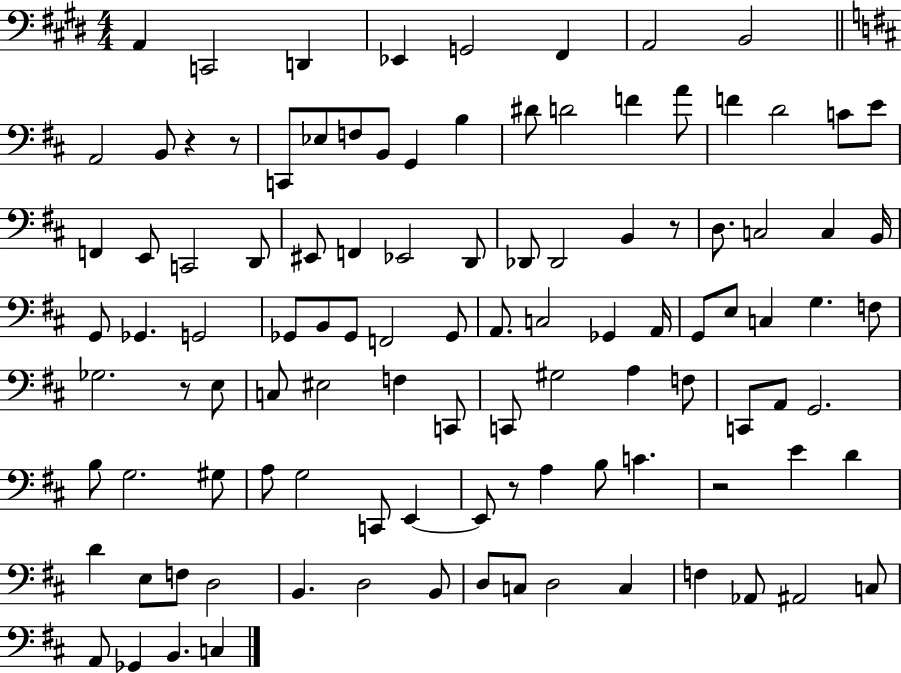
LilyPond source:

{
  \clef bass
  \numericTimeSignature
  \time 4/4
  \key e \major
  a,4 c,2 d,4 | ees,4 g,2 fis,4 | a,2 b,2 | \bar "||" \break \key d \major a,2 b,8 r4 r8 | c,8 ees8 f8 b,8 g,4 b4 | dis'8 d'2 f'4 a'8 | f'4 d'2 c'8 e'8 | \break f,4 e,8 c,2 d,8 | eis,8 f,4 ees,2 d,8 | des,8 des,2 b,4 r8 | d8. c2 c4 b,16 | \break g,8 ges,4. g,2 | ges,8 b,8 ges,8 f,2 ges,8 | a,8. c2 ges,4 a,16 | g,8 e8 c4 g4. f8 | \break ges2. r8 e8 | c8 eis2 f4 c,8 | c,8 gis2 a4 f8 | c,8 a,8 g,2. | \break b8 g2. gis8 | a8 g2 c,8 e,4~ | e,8 r8 a4 b8 c'4. | r2 e'4 d'4 | \break d'4 e8 f8 d2 | b,4. d2 b,8 | d8 c8 d2 c4 | f4 aes,8 ais,2 c8 | \break a,8 ges,4 b,4. c4 | \bar "|."
}